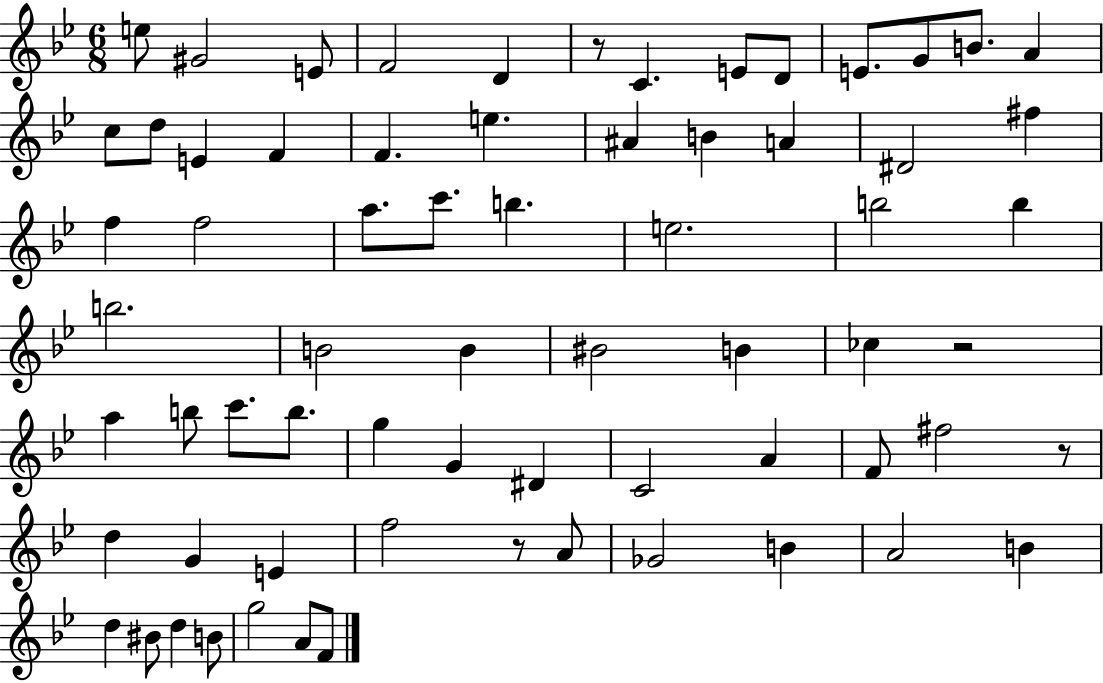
E5/e G#4/h E4/e F4/h D4/q R/e C4/q. E4/e D4/e E4/e. G4/e B4/e. A4/q C5/e D5/e E4/q F4/q F4/q. E5/q. A#4/q B4/q A4/q D#4/h F#5/q F5/q F5/h A5/e. C6/e. B5/q. E5/h. B5/h B5/q B5/h. B4/h B4/q B#4/h B4/q Cb5/q R/h A5/q B5/e C6/e. B5/e. G5/q G4/q D#4/q C4/h A4/q F4/e F#5/h R/e D5/q G4/q E4/q F5/h R/e A4/e Gb4/h B4/q A4/h B4/q D5/q B#4/e D5/q B4/e G5/h A4/e F4/e